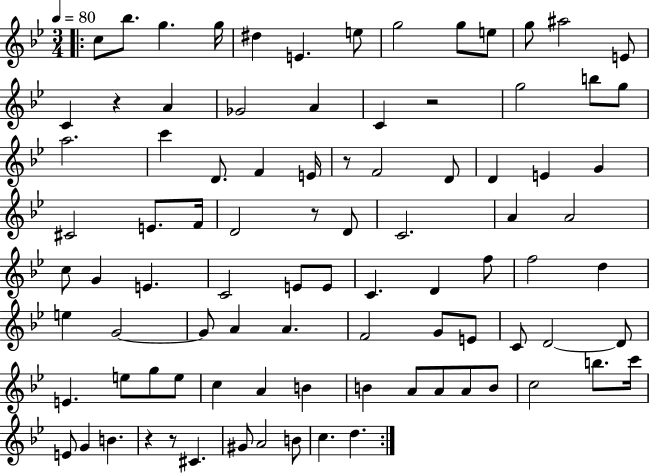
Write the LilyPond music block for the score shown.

{
  \clef treble
  \numericTimeSignature
  \time 3/4
  \key bes \major
  \tempo 4 = 80
  \repeat volta 2 { \bar ".|:" c''8 bes''8. g''4. g''16 | dis''4 e'4. e''8 | g''2 g''8 e''8 | g''8 ais''2 e'8 | \break c'4 r4 a'4 | ges'2 a'4 | c'4 r2 | g''2 b''8 g''8 | \break a''2. | c'''4 d'8. f'4 e'16 | r8 f'2 d'8 | d'4 e'4 g'4 | \break cis'2 e'8. f'16 | d'2 r8 d'8 | c'2. | a'4 a'2 | \break c''8 g'4 e'4. | c'2 e'8 e'8 | c'4. d'4 f''8 | f''2 d''4 | \break e''4 g'2~ | g'8 a'4 a'4. | f'2 g'8 e'8 | c'8 d'2~ d'8 | \break e'4. e''8 g''8 e''8 | c''4 a'4 b'4 | b'4 a'8 a'8 a'8 b'8 | c''2 b''8. c'''16 | \break e'8 g'4 b'4. | r4 r8 cis'4. | gis'8 a'2 b'8 | c''4. d''4. | \break }
}